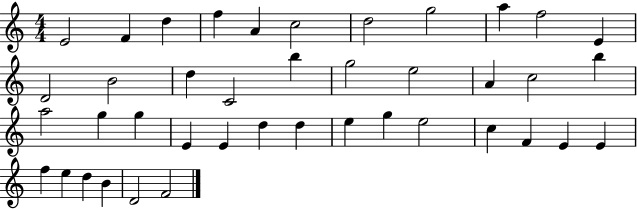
{
  \clef treble
  \numericTimeSignature
  \time 4/4
  \key c \major
  e'2 f'4 d''4 | f''4 a'4 c''2 | d''2 g''2 | a''4 f''2 e'4 | \break d'2 b'2 | d''4 c'2 b''4 | g''2 e''2 | a'4 c''2 b''4 | \break a''2 g''4 g''4 | e'4 e'4 d''4 d''4 | e''4 g''4 e''2 | c''4 f'4 e'4 e'4 | \break f''4 e''4 d''4 b'4 | d'2 f'2 | \bar "|."
}